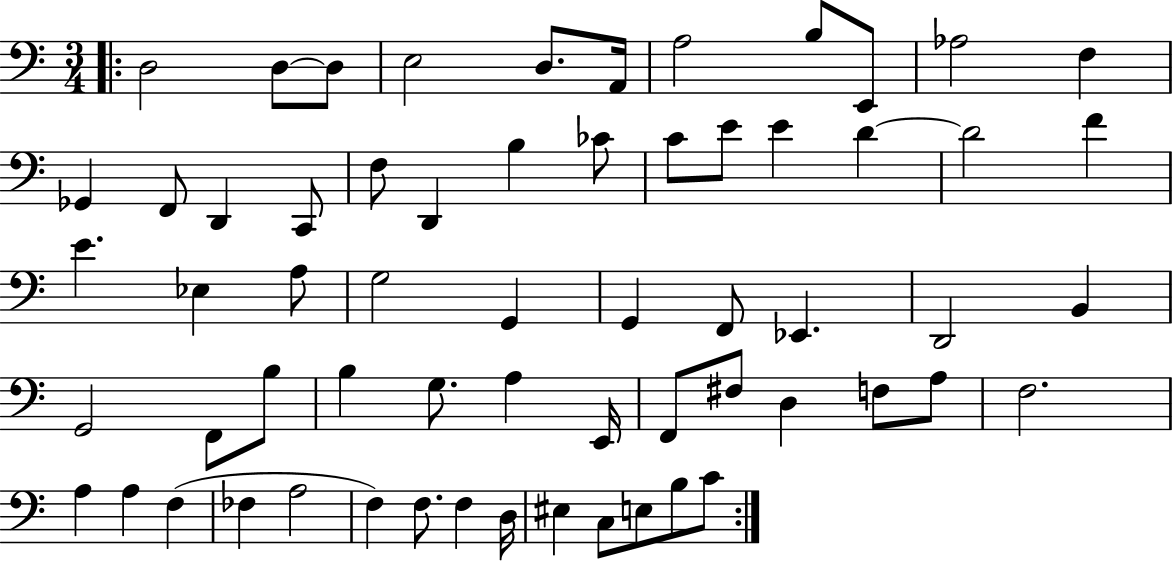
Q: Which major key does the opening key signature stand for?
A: C major